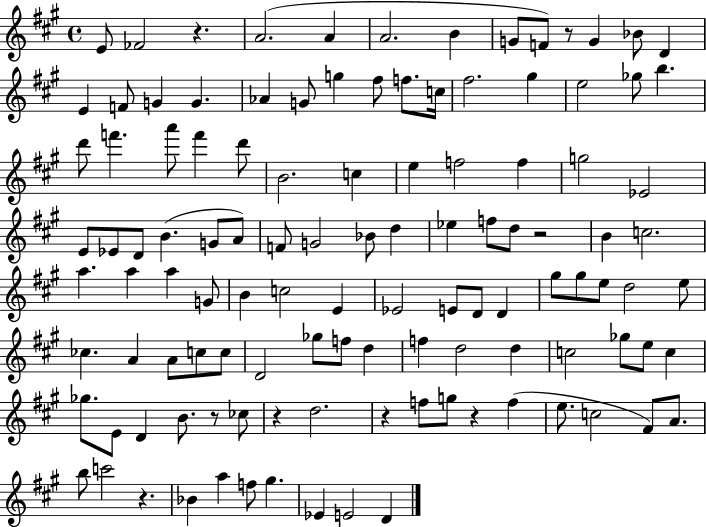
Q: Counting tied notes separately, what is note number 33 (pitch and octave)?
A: C5